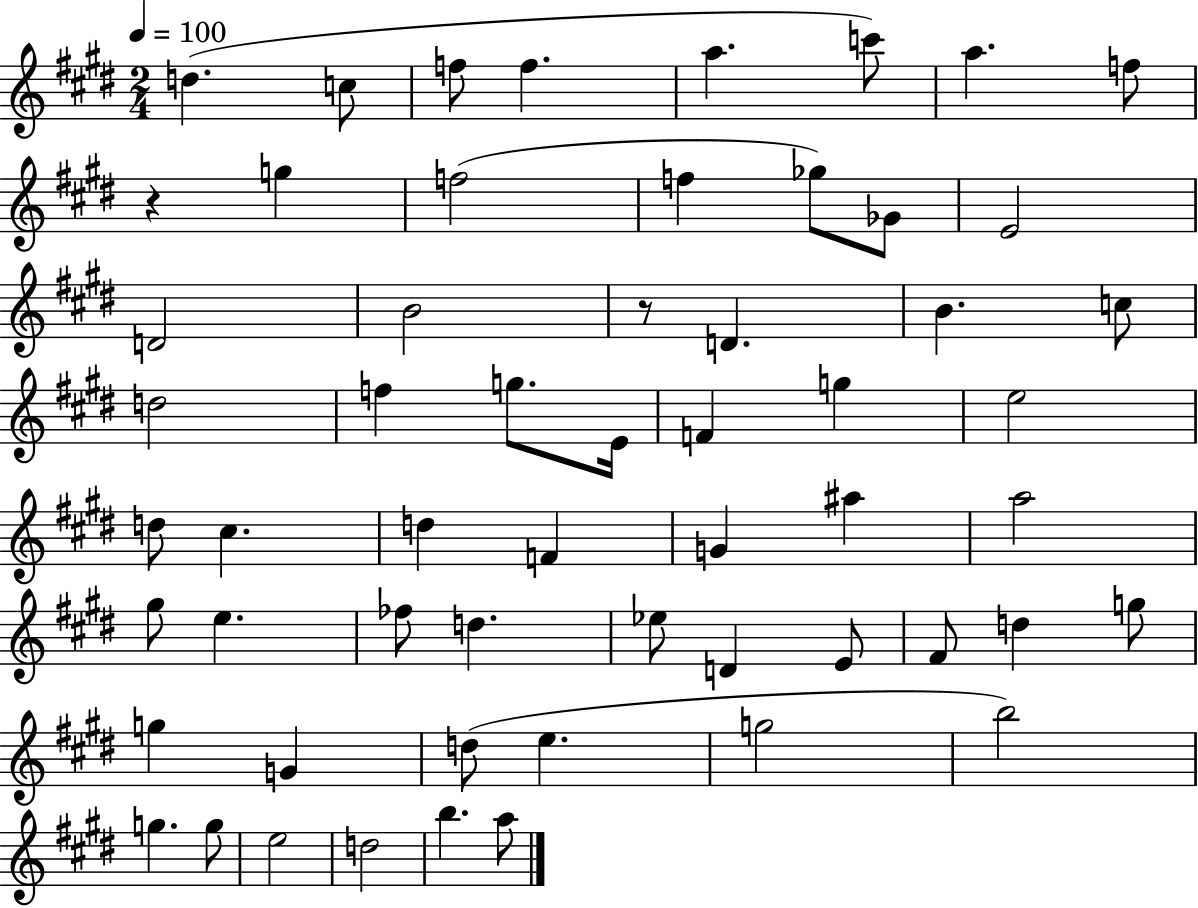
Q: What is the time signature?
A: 2/4